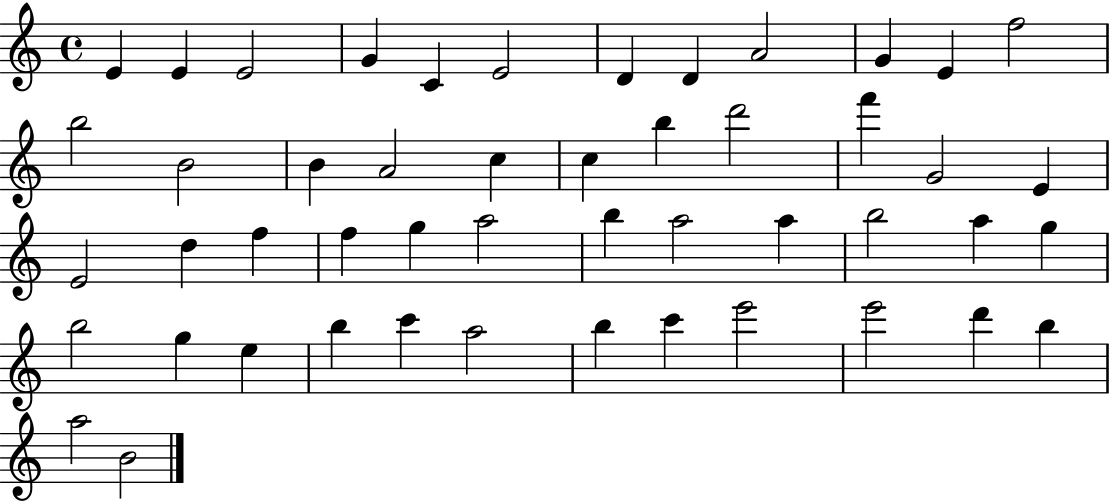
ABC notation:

X:1
T:
M:C
L:1/8
K:C
E2 E2 E4 | G2 C2 E4 | D2 D2 A4 | G2 E2 f4 |
b4 B4 | B2 A4 c2 | c2 b2 d'4 | f'2 G4 E2 |
E4 d2 f2 | f2 g2 a4 | b2 a4 a2 | b4 a2 g2 |
b4 g2 e2 | b2 c'2 a4 | b2 c'2 e'4 | e'4 d'2 b2 |
a4 B4 |]